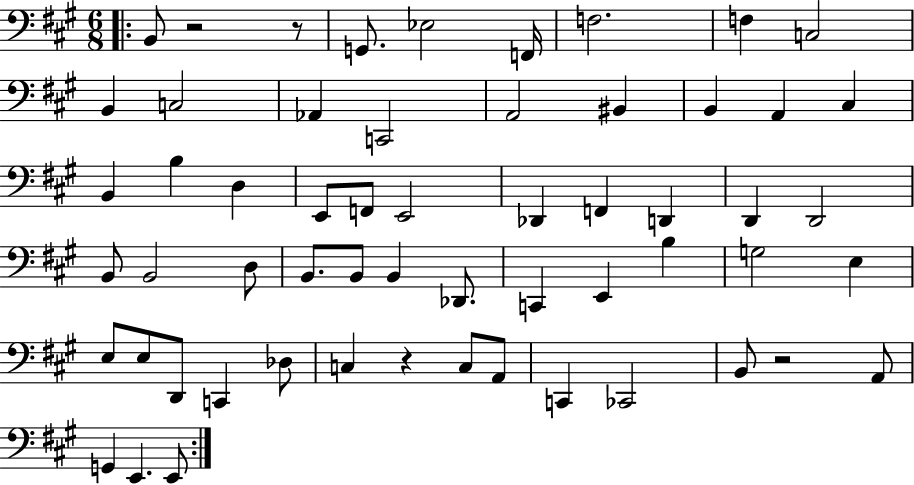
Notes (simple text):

B2/e R/h R/e G2/e. Eb3/h F2/s F3/h. F3/q C3/h B2/q C3/h Ab2/q C2/h A2/h B#2/q B2/q A2/q C#3/q B2/q B3/q D3/q E2/e F2/e E2/h Db2/q F2/q D2/q D2/q D2/h B2/e B2/h D3/e B2/e. B2/e B2/q Db2/e. C2/q E2/q B3/q G3/h E3/q E3/e E3/e D2/e C2/q Db3/e C3/q R/q C3/e A2/e C2/q Cb2/h B2/e R/h A2/e G2/q E2/q. E2/e